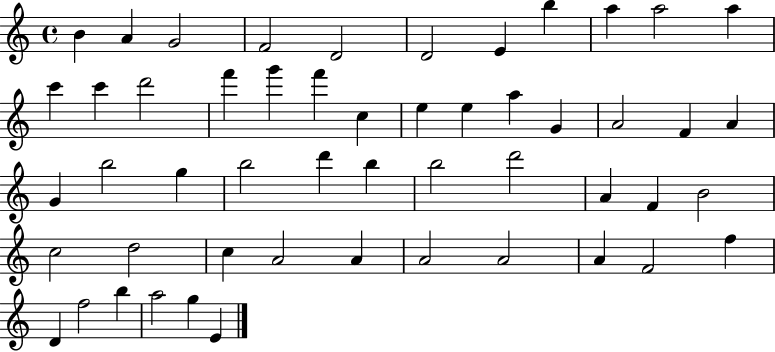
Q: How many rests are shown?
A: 0